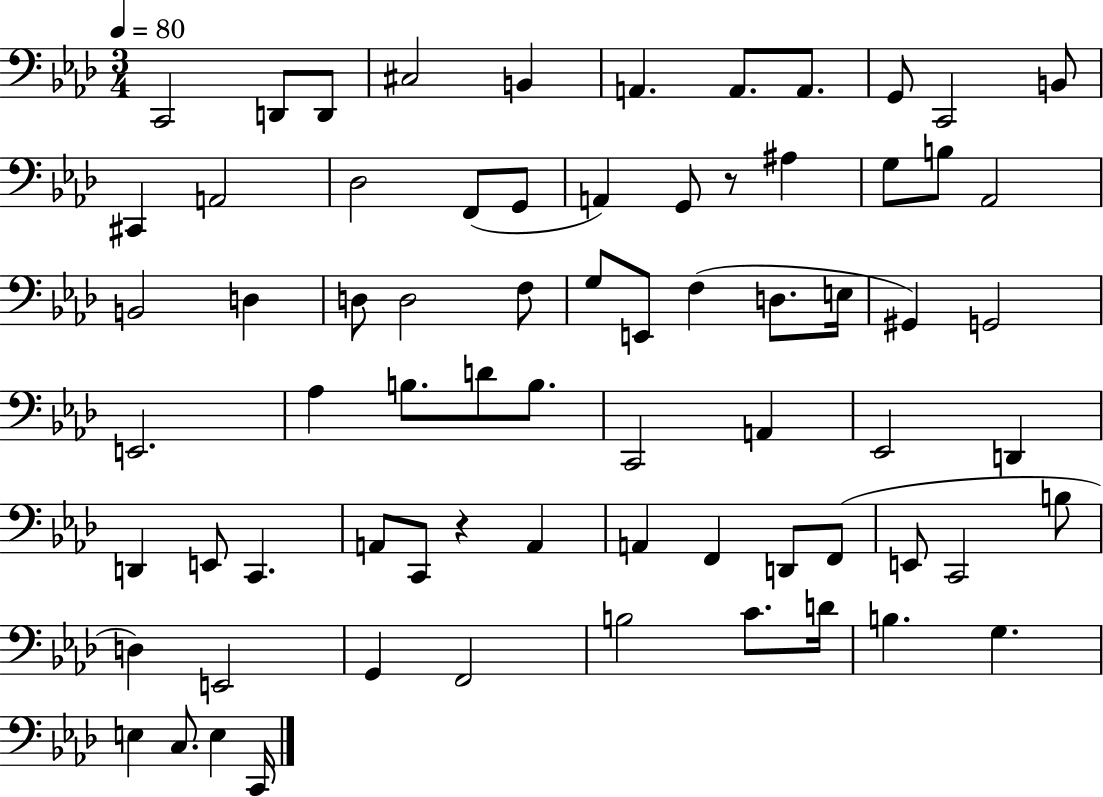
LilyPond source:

{
  \clef bass
  \numericTimeSignature
  \time 3/4
  \key aes \major
  \tempo 4 = 80
  c,2 d,8 d,8 | cis2 b,4 | a,4. a,8. a,8. | g,8 c,2 b,8 | \break cis,4 a,2 | des2 f,8( g,8 | a,4) g,8 r8 ais4 | g8 b8 aes,2 | \break b,2 d4 | d8 d2 f8 | g8 e,8 f4( d8. e16 | gis,4) g,2 | \break e,2. | aes4 b8. d'8 b8. | c,2 a,4 | ees,2 d,4 | \break d,4 e,8 c,4. | a,8 c,8 r4 a,4 | a,4 f,4 d,8 f,8( | e,8 c,2 b8 | \break d4) e,2 | g,4 f,2 | b2 c'8. d'16 | b4. g4. | \break e4 c8. e4 c,16 | \bar "|."
}